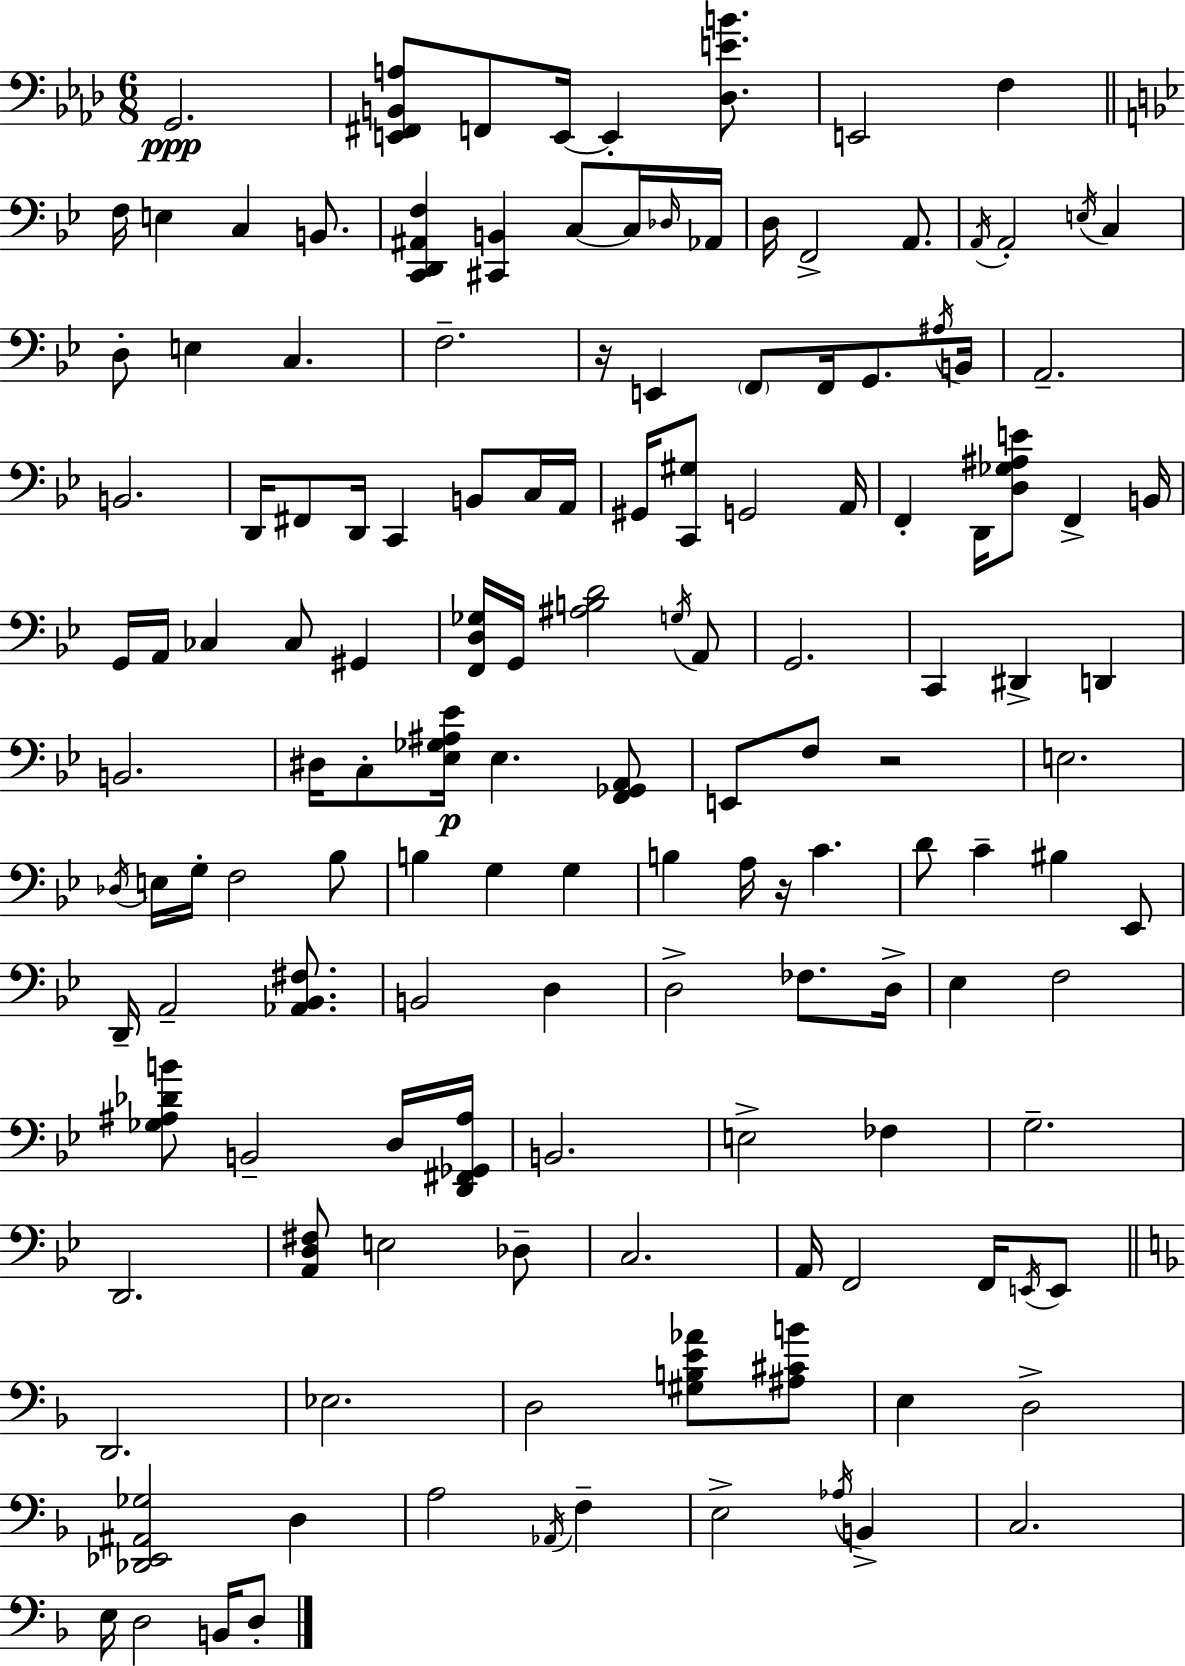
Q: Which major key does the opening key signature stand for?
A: Ab major